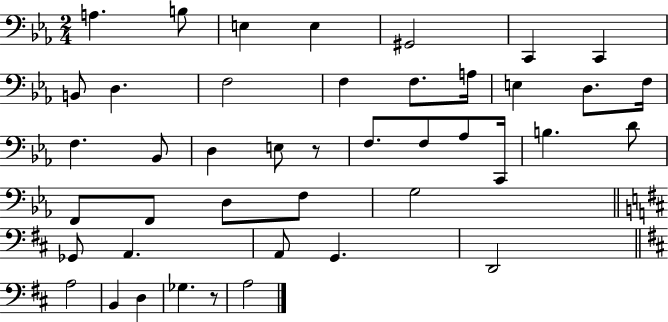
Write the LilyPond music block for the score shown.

{
  \clef bass
  \numericTimeSignature
  \time 2/4
  \key ees \major
  a4. b8 | e4 e4 | gis,2 | c,4 c,4 | \break b,8 d4. | f2 | f4 f8. a16 | e4 d8. f16 | \break f4. bes,8 | d4 e8 r8 | f8. f8 aes8 c,16 | b4. d'8 | \break f,8 f,8 d8 f8 | g2 | \bar "||" \break \key d \major ges,8 a,4. | a,8 g,4. | d,2 | \bar "||" \break \key b \minor a2 | b,4 d4 | ges4. r8 | a2 | \break \bar "|."
}